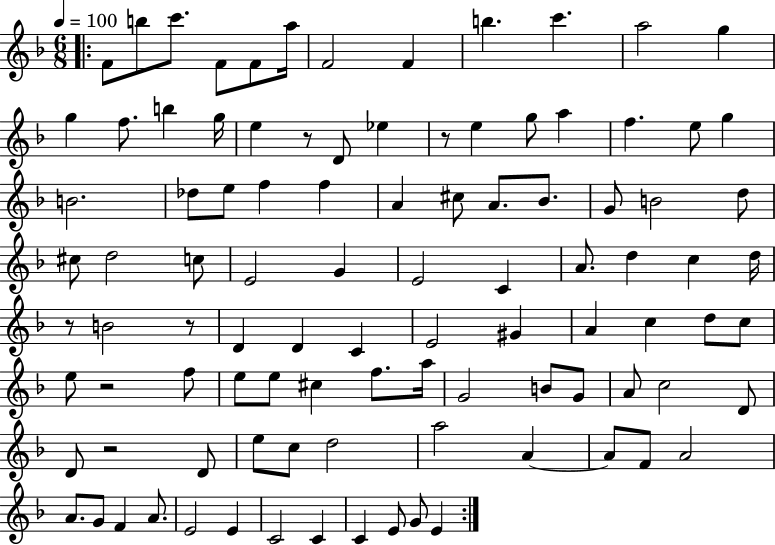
{
  \clef treble
  \numericTimeSignature
  \time 6/8
  \key f \major
  \tempo 4 = 100
  \repeat volta 2 { \bar ".|:" f'8 b''8 c'''8. f'8 f'8 a''16 | f'2 f'4 | b''4. c'''4. | a''2 g''4 | \break g''4 f''8. b''4 g''16 | e''4 r8 d'8 ees''4 | r8 e''4 g''8 a''4 | f''4. e''8 g''4 | \break b'2. | des''8 e''8 f''4 f''4 | a'4 cis''8 a'8. bes'8. | g'8 b'2 d''8 | \break cis''8 d''2 c''8 | e'2 g'4 | e'2 c'4 | a'8. d''4 c''4 d''16 | \break r8 b'2 r8 | d'4 d'4 c'4 | e'2 gis'4 | a'4 c''4 d''8 c''8 | \break e''8 r2 f''8 | e''8 e''8 cis''4 f''8. a''16 | g'2 b'8 g'8 | a'8 c''2 d'8 | \break d'8 r2 d'8 | e''8 c''8 d''2 | a''2 a'4~ | a'8 f'8 a'2 | \break a'8. g'8 f'4 a'8. | e'2 e'4 | c'2 c'4 | c'4 e'8 g'8 e'4 | \break }
}